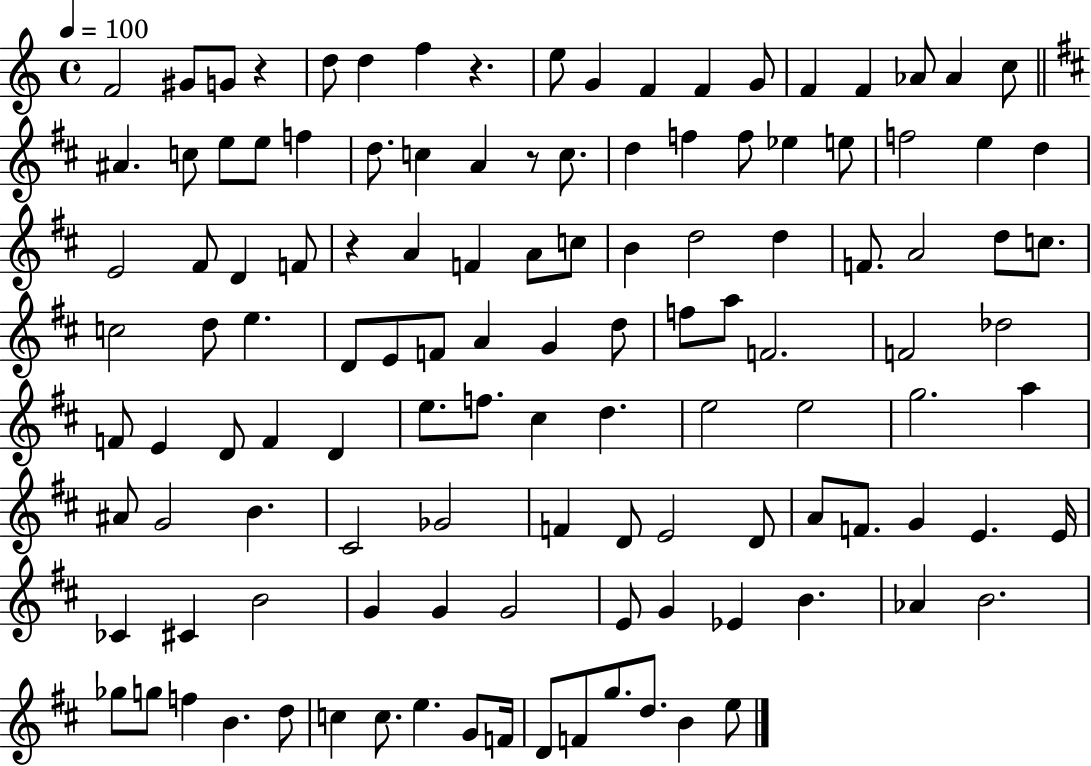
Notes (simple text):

F4/h G#4/e G4/e R/q D5/e D5/q F5/q R/q. E5/e G4/q F4/q F4/q G4/e F4/q F4/q Ab4/e Ab4/q C5/e A#4/q. C5/e E5/e E5/e F5/q D5/e. C5/q A4/q R/e C5/e. D5/q F5/q F5/e Eb5/q E5/e F5/h E5/q D5/q E4/h F#4/e D4/q F4/e R/q A4/q F4/q A4/e C5/e B4/q D5/h D5/q F4/e. A4/h D5/e C5/e. C5/h D5/e E5/q. D4/e E4/e F4/e A4/q G4/q D5/e F5/e A5/e F4/h. F4/h Db5/h F4/e E4/q D4/e F4/q D4/q E5/e. F5/e. C#5/q D5/q. E5/h E5/h G5/h. A5/q A#4/e G4/h B4/q. C#4/h Gb4/h F4/q D4/e E4/h D4/e A4/e F4/e. G4/q E4/q. E4/s Cb4/q C#4/q B4/h G4/q G4/q G4/h E4/e G4/q Eb4/q B4/q. Ab4/q B4/h. Gb5/e G5/e F5/q B4/q. D5/e C5/q C5/e. E5/q. G4/e F4/s D4/e F4/e G5/e. D5/e. B4/q E5/e